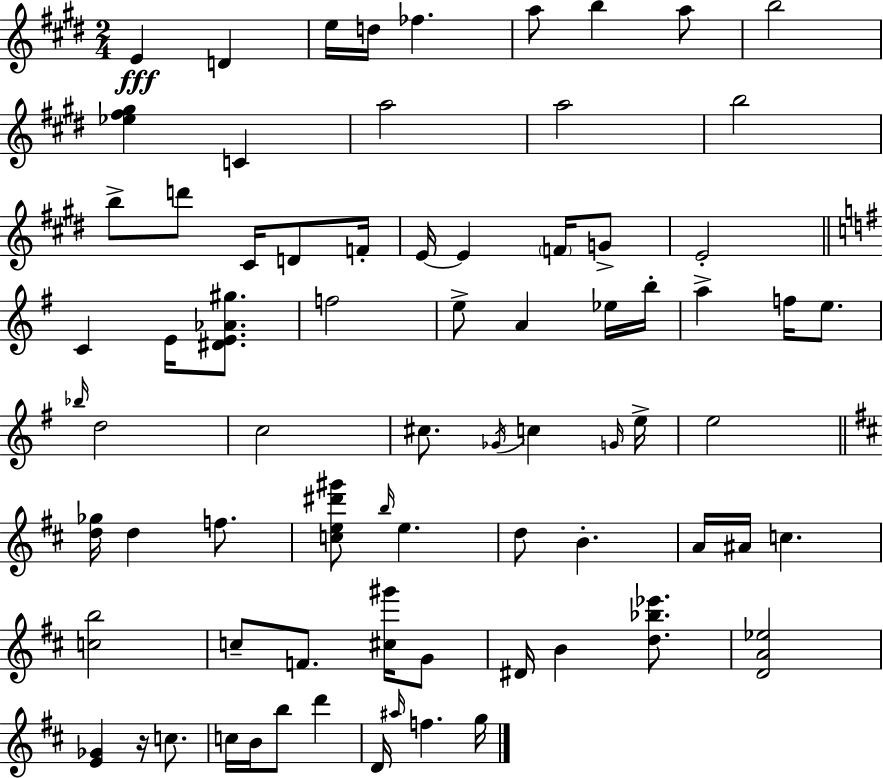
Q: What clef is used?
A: treble